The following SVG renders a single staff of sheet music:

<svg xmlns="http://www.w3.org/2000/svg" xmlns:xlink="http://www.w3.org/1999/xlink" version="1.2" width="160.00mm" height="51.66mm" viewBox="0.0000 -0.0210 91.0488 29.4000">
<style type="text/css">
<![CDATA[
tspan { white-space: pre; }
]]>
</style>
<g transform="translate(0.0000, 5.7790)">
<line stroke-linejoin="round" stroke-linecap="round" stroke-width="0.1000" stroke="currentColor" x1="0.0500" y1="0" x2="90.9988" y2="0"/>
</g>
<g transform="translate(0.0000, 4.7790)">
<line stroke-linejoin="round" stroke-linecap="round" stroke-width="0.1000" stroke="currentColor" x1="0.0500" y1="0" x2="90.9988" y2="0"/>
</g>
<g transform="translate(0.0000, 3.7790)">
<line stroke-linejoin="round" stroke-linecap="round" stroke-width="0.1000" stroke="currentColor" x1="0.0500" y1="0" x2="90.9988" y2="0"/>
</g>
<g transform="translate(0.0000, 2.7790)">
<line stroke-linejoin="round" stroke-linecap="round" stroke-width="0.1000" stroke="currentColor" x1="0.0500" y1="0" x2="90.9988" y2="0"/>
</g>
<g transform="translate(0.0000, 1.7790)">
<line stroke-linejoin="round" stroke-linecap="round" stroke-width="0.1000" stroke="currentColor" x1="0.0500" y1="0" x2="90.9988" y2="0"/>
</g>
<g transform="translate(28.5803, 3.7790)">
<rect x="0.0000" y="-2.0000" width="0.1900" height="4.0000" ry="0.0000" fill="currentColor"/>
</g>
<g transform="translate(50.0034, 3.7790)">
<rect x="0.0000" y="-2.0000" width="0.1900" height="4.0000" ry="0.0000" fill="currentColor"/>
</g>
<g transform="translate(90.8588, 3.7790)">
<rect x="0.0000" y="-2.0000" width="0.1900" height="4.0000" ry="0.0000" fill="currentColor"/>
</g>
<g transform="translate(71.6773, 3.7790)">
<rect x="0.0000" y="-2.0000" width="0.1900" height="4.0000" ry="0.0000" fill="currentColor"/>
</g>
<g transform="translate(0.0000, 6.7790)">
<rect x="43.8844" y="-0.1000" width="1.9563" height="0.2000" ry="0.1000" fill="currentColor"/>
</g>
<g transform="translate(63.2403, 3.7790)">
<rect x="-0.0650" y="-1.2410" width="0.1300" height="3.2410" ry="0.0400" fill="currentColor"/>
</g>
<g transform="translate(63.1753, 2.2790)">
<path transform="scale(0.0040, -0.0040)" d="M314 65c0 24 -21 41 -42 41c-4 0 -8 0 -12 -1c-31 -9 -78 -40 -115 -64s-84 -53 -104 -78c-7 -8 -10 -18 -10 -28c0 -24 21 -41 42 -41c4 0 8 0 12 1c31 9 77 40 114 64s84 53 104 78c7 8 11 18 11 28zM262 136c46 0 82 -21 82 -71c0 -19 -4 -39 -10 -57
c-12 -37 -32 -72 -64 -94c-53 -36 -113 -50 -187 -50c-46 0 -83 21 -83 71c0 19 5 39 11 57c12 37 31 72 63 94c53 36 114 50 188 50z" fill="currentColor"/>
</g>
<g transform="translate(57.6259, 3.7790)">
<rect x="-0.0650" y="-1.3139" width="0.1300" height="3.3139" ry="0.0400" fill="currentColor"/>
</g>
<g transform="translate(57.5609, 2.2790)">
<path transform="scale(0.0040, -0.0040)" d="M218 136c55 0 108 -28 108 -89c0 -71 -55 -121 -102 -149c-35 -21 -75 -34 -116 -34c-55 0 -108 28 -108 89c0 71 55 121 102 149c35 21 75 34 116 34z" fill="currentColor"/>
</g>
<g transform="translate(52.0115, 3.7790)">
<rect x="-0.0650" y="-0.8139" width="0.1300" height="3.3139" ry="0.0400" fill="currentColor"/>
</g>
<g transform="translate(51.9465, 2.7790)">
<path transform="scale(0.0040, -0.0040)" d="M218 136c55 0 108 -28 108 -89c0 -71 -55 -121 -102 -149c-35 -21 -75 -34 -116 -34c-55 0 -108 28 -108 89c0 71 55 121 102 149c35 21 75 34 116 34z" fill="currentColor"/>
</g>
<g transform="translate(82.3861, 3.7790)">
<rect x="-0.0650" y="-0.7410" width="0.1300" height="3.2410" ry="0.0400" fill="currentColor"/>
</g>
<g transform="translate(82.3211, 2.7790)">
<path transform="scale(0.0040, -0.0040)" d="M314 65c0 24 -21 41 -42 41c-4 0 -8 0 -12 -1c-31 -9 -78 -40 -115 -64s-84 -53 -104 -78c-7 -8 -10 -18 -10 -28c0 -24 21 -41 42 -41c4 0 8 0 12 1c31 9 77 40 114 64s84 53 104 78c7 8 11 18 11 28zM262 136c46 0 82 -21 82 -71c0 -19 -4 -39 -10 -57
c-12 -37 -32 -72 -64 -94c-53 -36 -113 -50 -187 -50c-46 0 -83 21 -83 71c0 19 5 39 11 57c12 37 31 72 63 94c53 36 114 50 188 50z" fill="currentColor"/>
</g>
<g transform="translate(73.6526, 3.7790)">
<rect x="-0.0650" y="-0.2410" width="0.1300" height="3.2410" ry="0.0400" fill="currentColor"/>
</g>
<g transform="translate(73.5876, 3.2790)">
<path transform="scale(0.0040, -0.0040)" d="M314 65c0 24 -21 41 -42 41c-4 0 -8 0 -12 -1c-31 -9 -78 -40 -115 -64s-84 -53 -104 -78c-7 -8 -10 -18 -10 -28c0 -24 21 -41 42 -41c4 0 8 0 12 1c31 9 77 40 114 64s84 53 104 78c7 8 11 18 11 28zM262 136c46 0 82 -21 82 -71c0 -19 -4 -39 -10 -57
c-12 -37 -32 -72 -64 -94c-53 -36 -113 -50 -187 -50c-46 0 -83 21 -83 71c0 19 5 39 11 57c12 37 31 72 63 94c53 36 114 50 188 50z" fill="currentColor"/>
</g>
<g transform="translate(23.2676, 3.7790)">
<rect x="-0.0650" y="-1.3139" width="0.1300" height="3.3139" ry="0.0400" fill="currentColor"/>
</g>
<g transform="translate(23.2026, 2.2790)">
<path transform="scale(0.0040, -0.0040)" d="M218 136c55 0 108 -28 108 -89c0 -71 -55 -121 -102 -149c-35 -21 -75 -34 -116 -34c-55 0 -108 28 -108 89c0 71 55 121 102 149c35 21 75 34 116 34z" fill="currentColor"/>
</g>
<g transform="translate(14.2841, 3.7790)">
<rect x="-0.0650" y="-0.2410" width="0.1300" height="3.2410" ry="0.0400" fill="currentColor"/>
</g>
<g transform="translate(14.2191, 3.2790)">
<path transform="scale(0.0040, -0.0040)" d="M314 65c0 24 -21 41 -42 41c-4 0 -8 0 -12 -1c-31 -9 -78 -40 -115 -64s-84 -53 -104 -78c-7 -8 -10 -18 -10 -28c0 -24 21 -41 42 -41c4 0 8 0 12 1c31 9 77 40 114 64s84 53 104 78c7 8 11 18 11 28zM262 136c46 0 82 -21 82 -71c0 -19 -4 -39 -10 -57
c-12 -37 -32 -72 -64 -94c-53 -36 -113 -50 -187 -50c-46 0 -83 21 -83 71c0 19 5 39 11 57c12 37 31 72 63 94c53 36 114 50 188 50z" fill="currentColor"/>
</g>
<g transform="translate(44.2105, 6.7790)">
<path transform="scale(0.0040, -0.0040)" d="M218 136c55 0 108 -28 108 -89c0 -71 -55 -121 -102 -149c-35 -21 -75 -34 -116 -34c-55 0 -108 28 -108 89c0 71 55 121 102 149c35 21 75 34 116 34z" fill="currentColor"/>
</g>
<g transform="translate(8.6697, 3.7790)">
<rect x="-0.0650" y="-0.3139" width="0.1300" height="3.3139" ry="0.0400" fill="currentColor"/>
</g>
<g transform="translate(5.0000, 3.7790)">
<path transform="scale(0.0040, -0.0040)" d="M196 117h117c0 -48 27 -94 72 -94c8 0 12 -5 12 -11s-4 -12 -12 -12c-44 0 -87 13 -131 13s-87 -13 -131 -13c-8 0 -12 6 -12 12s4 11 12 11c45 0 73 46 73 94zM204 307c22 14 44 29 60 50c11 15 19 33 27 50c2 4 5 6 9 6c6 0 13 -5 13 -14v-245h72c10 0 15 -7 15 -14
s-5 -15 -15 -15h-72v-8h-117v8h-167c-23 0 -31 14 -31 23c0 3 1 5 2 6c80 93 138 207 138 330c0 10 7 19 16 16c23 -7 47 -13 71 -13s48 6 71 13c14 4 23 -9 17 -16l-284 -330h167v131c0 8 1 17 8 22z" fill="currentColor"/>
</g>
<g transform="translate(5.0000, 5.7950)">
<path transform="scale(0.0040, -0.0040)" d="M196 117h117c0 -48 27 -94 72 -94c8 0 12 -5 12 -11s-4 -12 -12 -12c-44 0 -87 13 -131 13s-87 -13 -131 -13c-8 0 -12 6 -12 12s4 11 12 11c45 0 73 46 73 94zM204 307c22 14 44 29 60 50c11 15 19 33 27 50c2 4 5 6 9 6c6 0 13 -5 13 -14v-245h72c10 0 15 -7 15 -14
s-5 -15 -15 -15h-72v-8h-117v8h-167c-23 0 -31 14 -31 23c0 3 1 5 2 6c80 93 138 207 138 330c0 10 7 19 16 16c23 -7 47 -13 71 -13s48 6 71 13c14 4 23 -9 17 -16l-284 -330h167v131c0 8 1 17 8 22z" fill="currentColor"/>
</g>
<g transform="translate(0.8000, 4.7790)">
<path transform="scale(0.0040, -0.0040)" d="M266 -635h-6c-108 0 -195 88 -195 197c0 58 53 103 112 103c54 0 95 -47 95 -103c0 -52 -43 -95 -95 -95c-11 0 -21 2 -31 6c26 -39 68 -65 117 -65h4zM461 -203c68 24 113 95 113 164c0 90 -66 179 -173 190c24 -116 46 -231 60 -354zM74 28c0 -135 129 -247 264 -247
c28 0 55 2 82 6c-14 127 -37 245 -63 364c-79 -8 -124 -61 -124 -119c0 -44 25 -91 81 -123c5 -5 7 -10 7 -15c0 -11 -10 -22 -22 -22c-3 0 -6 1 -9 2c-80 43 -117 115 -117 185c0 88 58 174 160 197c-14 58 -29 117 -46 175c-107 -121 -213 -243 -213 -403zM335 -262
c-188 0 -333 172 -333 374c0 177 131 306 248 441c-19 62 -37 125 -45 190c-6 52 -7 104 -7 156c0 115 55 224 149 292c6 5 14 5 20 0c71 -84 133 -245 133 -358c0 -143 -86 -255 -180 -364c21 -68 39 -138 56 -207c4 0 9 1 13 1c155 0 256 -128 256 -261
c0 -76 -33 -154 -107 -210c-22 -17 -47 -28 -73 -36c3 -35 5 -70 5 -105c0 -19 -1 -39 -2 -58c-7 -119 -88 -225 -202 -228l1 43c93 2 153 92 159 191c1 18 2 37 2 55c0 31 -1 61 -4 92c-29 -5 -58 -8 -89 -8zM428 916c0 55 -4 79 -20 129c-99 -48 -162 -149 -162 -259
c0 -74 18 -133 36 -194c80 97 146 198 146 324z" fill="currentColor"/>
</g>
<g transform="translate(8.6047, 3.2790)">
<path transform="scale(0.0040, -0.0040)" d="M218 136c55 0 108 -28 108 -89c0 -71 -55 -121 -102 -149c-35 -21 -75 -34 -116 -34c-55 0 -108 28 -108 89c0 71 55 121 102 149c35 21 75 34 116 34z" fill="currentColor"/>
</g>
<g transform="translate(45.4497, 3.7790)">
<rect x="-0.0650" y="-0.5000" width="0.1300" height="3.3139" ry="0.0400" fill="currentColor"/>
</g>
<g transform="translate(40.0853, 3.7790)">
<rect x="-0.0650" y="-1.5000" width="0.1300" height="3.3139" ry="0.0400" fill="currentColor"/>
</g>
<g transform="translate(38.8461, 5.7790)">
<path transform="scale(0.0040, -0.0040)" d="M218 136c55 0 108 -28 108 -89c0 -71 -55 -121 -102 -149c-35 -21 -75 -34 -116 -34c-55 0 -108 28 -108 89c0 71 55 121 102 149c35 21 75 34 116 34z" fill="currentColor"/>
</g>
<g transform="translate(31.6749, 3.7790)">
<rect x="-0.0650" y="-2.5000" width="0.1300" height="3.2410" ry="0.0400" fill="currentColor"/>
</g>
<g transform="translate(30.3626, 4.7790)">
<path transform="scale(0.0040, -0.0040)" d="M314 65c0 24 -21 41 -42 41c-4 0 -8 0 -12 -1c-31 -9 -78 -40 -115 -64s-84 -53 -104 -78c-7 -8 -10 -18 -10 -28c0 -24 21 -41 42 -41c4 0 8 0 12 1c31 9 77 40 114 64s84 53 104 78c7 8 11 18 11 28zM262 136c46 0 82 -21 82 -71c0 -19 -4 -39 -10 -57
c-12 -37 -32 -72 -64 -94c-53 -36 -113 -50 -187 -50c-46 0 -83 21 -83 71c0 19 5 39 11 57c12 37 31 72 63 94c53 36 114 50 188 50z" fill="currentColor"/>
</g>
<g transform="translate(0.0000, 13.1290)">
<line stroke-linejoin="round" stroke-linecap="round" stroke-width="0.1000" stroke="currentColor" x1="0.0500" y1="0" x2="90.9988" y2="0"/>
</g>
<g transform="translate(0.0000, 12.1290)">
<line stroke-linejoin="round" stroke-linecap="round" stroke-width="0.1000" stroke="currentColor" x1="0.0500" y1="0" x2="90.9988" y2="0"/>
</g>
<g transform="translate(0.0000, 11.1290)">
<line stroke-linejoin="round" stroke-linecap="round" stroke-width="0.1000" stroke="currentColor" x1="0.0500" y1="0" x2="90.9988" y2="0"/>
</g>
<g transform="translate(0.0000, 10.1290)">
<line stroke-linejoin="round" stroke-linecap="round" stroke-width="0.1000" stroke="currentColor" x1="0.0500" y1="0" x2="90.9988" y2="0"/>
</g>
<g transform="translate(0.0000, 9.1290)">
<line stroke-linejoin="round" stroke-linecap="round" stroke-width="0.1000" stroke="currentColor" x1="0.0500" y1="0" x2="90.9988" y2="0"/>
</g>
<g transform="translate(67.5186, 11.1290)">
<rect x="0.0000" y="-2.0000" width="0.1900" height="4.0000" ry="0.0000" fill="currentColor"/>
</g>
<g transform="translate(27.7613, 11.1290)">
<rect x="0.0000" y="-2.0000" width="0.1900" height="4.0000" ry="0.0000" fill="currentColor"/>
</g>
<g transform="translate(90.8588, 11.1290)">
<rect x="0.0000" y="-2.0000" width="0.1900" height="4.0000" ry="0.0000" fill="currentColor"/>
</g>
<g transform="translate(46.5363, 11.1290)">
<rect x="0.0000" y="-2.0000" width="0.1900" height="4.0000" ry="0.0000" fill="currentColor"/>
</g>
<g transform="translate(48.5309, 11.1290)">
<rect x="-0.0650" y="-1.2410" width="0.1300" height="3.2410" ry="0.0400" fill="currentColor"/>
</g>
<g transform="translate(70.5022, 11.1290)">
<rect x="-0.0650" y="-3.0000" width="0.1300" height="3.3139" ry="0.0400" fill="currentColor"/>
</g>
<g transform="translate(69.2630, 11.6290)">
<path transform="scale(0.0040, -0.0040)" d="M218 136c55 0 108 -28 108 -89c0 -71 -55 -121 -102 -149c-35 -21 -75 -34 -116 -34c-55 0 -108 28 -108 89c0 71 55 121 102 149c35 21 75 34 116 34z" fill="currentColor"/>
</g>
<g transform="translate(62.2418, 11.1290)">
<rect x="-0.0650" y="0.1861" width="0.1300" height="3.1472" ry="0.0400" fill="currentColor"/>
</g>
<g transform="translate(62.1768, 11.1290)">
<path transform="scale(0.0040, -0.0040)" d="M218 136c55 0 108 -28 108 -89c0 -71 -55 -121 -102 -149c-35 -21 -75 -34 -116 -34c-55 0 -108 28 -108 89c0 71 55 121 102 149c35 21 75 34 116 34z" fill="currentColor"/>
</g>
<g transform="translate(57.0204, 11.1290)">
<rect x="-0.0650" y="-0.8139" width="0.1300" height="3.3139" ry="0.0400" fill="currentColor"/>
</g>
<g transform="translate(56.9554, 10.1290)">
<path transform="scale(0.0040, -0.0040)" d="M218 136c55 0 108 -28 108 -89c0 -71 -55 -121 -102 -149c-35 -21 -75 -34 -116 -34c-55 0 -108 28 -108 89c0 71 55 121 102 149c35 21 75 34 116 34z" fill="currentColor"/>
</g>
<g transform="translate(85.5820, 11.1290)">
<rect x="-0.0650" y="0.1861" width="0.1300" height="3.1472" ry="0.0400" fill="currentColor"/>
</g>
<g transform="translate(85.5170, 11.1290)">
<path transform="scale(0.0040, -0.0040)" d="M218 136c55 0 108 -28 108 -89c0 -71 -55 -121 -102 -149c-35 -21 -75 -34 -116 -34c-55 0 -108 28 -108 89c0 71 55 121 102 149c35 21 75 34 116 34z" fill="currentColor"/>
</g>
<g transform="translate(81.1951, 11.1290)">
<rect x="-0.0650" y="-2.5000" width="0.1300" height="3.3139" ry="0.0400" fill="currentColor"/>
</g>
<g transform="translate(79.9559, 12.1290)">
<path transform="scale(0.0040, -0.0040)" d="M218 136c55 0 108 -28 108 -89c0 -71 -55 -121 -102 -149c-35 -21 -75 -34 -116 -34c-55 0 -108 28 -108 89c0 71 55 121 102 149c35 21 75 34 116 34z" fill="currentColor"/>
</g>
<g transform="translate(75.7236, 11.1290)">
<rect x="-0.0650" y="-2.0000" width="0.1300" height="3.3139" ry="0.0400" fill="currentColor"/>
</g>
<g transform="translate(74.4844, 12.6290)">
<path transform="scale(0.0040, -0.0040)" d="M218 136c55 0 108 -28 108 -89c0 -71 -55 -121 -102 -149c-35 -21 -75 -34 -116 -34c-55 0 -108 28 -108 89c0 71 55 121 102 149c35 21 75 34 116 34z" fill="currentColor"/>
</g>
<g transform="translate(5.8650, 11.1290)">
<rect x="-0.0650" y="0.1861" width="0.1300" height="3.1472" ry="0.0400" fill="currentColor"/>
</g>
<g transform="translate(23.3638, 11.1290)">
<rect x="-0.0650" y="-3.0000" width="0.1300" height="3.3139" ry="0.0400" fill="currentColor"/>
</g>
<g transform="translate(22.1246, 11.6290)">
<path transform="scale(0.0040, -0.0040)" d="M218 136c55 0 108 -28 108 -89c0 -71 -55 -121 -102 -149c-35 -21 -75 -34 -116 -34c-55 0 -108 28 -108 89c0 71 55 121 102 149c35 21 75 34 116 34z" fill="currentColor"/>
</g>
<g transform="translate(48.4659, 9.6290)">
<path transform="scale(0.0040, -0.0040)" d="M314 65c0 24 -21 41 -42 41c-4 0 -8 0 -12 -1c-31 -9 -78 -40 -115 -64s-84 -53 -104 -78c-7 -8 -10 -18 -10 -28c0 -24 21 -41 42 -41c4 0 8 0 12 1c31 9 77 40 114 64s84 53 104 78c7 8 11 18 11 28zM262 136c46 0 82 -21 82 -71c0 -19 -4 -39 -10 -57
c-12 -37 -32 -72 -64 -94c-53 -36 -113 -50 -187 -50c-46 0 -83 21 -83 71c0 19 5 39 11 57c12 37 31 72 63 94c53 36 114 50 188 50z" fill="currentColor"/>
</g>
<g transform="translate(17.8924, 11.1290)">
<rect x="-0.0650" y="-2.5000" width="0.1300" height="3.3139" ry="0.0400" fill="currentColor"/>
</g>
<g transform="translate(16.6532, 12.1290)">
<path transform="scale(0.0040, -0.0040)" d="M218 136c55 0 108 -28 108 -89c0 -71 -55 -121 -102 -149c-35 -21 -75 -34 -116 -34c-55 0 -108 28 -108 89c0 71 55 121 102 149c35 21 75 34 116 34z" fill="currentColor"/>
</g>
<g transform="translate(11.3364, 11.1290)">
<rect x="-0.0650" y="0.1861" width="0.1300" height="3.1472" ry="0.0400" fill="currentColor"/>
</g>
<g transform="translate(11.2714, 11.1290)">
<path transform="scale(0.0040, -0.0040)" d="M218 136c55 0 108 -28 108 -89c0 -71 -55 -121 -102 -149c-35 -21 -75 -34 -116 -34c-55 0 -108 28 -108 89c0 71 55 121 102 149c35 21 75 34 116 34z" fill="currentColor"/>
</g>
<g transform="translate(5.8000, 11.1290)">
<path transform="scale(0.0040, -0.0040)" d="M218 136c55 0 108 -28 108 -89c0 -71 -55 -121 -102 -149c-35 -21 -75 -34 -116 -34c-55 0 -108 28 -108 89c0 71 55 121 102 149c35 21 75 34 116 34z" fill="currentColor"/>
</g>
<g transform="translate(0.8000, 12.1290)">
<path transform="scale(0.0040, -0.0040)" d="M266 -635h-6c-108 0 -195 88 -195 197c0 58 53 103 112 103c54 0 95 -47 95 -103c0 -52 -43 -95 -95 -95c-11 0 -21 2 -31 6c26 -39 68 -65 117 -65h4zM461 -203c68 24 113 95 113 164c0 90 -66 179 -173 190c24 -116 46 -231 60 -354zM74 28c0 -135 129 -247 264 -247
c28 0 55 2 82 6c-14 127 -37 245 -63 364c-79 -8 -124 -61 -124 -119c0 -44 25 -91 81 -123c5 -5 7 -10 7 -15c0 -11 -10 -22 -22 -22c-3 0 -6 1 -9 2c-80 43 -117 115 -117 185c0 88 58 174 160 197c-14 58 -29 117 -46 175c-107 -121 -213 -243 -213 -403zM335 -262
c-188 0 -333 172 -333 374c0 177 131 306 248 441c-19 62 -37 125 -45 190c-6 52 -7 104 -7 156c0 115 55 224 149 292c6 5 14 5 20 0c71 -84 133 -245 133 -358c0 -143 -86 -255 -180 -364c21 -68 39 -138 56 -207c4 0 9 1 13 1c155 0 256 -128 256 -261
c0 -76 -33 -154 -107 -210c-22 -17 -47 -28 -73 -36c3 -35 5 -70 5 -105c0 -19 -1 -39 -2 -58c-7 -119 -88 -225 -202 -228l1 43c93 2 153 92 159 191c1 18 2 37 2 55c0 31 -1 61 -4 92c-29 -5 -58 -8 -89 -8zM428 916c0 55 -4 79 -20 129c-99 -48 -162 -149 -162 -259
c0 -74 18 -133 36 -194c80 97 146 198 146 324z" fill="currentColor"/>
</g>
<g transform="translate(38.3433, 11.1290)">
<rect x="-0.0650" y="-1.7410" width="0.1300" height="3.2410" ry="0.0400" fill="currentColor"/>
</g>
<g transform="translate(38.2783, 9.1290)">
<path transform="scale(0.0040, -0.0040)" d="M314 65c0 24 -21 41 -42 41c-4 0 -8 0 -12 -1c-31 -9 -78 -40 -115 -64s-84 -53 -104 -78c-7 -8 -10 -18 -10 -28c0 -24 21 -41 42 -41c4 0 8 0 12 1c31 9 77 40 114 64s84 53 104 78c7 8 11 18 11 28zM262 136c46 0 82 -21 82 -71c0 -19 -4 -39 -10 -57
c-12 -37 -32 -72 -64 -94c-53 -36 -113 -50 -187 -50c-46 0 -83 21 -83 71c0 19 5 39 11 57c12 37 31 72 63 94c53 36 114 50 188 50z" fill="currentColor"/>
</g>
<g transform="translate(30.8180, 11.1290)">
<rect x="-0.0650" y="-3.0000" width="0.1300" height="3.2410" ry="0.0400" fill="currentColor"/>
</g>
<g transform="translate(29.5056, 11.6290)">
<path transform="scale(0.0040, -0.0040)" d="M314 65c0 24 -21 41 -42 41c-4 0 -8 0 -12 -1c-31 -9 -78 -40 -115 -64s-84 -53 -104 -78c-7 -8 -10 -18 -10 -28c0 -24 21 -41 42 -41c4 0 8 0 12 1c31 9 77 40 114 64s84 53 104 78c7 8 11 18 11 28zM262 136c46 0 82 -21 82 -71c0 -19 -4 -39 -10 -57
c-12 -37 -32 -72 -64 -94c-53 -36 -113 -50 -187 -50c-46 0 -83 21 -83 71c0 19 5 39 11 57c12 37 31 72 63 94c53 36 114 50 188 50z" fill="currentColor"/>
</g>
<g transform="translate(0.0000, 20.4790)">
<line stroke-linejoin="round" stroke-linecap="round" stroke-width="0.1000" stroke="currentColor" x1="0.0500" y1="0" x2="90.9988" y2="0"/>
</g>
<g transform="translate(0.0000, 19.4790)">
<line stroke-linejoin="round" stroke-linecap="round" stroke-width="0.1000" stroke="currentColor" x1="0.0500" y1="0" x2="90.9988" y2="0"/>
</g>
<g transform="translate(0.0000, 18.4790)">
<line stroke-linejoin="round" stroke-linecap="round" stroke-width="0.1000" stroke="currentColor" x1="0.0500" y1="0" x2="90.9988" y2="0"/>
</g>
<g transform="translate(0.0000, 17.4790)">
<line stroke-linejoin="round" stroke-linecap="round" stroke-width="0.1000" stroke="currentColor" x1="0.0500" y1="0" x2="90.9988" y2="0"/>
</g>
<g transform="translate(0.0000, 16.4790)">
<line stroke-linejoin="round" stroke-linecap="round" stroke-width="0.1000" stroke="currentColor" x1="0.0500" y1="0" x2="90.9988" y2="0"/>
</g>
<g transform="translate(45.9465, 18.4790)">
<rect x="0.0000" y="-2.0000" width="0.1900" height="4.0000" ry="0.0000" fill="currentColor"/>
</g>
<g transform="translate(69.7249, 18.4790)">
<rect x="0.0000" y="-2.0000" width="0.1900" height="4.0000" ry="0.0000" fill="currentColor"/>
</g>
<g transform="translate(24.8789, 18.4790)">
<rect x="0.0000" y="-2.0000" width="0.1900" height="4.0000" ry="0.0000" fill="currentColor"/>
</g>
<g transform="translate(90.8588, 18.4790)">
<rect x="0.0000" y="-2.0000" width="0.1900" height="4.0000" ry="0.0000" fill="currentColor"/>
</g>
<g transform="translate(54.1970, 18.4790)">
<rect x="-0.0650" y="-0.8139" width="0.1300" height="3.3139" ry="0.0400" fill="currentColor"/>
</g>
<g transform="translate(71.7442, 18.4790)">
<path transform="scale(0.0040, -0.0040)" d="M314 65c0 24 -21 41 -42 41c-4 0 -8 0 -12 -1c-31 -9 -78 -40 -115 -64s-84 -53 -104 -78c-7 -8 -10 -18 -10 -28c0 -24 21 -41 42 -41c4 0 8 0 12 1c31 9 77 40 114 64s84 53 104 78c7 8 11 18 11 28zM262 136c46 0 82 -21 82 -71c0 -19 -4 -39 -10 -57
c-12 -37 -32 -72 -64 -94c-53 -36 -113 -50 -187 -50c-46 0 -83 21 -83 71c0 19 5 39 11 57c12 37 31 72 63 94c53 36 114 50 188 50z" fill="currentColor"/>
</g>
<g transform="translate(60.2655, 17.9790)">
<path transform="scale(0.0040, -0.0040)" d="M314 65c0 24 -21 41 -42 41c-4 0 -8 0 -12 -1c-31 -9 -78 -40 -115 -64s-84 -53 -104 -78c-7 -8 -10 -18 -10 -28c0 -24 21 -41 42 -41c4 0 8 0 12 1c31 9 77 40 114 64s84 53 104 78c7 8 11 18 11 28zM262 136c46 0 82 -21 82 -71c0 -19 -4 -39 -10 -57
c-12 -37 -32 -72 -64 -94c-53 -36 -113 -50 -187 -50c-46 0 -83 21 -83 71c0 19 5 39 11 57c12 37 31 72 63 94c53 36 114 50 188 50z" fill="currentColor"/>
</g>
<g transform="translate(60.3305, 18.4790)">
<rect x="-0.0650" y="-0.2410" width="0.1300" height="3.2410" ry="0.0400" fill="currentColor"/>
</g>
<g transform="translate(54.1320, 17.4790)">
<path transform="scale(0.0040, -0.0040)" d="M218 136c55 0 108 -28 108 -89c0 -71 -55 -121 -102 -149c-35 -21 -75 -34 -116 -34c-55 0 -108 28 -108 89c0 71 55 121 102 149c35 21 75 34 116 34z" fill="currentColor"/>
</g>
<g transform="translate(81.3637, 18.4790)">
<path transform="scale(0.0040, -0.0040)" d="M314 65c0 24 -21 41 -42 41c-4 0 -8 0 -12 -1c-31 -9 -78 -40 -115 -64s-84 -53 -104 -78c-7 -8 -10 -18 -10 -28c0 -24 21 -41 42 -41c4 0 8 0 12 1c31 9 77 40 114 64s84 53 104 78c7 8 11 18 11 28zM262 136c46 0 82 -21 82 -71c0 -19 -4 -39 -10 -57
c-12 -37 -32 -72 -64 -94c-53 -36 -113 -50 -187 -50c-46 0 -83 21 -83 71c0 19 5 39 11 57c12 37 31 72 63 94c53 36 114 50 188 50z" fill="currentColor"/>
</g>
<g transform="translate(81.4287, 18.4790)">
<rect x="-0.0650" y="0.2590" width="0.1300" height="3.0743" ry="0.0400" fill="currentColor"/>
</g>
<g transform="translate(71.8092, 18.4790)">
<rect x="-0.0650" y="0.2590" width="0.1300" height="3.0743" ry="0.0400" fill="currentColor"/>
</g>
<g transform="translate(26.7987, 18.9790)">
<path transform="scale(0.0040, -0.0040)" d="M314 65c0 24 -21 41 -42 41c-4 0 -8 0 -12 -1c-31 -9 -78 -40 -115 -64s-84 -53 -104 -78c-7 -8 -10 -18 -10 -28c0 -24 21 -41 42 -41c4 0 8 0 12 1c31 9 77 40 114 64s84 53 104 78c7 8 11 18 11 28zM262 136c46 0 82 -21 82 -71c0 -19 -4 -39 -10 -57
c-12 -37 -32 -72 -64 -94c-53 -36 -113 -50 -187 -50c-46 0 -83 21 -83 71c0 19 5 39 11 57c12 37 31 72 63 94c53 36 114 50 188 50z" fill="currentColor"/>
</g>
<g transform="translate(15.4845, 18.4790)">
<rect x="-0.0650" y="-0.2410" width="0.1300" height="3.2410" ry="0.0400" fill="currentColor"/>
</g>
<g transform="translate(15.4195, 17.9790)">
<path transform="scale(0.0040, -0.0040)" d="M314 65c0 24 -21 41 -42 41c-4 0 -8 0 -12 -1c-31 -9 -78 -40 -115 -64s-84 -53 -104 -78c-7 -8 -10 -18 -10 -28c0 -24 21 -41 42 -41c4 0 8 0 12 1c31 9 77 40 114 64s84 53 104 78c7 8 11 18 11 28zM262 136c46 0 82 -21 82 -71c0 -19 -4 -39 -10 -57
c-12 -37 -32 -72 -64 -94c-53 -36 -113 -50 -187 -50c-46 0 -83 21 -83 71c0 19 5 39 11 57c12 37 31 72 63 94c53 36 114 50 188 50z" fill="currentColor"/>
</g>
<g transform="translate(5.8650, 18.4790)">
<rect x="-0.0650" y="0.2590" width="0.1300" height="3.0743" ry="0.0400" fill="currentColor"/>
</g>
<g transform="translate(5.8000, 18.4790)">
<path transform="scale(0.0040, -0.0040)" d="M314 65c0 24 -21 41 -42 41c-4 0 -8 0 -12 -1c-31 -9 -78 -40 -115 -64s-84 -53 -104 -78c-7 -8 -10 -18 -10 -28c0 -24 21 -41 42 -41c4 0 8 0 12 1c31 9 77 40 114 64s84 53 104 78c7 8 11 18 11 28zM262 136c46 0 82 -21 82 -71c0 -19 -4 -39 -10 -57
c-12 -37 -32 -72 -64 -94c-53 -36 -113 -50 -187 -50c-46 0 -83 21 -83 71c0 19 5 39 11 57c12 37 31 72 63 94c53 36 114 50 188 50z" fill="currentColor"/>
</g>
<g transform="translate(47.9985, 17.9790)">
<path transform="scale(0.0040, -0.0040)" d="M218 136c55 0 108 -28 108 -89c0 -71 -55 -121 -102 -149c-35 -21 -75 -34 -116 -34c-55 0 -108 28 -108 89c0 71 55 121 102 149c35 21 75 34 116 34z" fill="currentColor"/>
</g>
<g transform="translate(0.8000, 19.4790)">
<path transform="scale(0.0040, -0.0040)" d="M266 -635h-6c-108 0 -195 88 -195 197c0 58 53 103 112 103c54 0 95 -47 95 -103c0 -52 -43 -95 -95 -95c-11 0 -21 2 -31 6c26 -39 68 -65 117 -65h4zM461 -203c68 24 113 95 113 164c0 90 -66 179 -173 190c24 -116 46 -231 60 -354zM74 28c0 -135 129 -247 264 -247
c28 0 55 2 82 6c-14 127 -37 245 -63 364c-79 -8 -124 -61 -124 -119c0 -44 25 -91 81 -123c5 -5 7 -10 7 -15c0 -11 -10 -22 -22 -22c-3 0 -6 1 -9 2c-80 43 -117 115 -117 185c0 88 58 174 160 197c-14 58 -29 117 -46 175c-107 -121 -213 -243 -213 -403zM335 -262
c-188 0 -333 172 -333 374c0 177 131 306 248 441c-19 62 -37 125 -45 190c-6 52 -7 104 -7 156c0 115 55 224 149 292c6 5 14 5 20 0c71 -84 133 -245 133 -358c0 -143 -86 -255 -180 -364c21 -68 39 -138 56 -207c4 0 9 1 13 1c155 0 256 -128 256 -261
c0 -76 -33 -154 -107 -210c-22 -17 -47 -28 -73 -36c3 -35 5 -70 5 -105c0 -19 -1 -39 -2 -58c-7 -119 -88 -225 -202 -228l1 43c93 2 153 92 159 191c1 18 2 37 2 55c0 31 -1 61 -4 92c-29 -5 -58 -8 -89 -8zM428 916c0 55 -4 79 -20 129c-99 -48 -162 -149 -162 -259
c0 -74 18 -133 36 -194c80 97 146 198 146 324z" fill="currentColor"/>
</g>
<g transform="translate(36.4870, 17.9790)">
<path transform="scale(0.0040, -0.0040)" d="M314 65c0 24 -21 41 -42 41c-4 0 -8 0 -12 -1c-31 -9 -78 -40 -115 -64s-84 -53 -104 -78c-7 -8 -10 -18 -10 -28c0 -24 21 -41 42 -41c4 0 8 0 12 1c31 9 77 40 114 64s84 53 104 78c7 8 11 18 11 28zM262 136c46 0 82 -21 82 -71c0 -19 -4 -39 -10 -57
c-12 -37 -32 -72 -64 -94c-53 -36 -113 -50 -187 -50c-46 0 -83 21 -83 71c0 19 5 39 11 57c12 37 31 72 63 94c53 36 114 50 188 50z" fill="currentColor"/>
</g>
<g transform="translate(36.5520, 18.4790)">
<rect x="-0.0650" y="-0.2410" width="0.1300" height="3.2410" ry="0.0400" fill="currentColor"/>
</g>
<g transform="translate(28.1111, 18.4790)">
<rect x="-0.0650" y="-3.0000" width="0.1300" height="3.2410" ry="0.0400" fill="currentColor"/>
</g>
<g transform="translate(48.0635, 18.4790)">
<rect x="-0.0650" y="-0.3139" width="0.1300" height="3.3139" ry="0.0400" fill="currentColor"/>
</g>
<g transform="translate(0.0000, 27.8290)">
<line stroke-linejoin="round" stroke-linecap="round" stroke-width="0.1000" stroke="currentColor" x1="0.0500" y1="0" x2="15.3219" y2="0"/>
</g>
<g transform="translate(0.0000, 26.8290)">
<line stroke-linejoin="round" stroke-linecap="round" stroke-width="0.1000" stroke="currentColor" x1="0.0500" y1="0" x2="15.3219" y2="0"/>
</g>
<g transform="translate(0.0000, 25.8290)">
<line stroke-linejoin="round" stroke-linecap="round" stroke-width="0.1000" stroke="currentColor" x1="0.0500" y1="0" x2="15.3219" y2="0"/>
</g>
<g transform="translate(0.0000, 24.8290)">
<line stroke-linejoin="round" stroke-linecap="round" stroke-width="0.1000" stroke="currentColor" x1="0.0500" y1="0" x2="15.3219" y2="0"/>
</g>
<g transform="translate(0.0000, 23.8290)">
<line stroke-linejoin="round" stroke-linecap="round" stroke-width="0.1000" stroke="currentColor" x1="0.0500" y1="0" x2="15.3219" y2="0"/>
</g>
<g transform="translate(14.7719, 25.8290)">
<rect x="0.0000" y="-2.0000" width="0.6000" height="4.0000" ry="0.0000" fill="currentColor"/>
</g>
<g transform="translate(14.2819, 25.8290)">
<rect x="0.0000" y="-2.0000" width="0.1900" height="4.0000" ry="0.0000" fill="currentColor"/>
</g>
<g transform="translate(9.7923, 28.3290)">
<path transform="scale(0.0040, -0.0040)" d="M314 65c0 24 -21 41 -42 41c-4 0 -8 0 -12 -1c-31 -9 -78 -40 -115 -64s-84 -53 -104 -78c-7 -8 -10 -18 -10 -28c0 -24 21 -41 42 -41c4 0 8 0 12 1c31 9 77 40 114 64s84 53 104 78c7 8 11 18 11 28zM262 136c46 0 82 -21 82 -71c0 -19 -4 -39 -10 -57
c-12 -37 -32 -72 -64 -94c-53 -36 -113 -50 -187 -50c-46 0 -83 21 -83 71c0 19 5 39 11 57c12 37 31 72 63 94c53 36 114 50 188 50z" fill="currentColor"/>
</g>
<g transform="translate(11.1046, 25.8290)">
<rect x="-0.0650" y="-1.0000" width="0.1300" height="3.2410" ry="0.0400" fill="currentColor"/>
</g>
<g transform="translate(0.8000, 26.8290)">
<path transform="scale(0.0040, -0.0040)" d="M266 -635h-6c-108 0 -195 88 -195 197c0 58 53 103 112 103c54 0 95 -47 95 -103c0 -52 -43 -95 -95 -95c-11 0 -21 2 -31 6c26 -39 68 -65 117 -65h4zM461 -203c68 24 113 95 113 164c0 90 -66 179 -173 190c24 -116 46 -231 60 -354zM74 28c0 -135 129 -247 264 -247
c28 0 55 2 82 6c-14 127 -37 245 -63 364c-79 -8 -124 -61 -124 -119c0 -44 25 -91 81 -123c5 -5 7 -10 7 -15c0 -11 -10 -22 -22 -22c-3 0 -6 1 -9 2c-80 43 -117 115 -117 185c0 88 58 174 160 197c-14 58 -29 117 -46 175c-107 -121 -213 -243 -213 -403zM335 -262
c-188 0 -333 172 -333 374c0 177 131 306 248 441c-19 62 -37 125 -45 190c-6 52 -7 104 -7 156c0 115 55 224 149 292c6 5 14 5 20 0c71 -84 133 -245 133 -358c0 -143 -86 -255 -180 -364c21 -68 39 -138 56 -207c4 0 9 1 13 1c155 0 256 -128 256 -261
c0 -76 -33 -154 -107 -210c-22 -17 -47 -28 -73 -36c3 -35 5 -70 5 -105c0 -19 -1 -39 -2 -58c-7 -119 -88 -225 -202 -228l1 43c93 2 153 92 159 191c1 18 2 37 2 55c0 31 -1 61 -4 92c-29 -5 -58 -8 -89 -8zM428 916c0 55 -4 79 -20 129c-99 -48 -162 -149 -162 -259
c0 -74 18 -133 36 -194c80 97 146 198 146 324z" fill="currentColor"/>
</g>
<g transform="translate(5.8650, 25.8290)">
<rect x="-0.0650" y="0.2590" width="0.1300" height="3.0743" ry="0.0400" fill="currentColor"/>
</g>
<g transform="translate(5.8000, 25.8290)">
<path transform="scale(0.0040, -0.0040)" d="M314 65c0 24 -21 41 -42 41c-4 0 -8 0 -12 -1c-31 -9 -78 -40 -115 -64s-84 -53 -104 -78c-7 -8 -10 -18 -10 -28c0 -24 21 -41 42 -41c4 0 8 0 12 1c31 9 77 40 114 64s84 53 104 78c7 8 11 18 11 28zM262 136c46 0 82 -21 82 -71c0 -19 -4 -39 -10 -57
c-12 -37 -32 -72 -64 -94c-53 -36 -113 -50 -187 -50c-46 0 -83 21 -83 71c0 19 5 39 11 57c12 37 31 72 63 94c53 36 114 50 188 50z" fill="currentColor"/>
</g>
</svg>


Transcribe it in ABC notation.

X:1
T:
M:4/4
L:1/8
K:C
c2 c4 e2 | G4 E2 C2 | d2 e2 e4 | c4 d4 |
B2 B2 G2 A2 | A4 f4 | e4 d2 B2 | A2 F2 G2 B2 |
B4 c4 | A4 c4 | c2 d2 c4 | B4 B4 |
B4 D4 |]